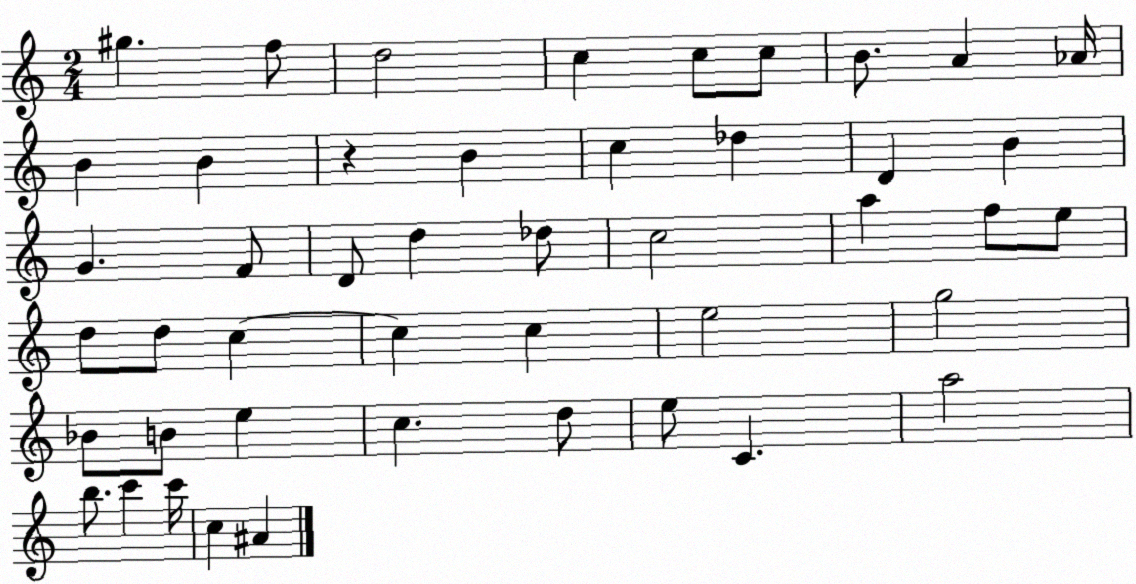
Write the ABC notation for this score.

X:1
T:
M:2/4
L:1/8
K:C
^g3 f | d4 | c2 c c | B3/2 A2 _A/2 |
B2 B2 | z2 B2 | c2 _d2 | D2 B2 |
G3 F | D d2 _d | c4 | a2 f e |
d d c2- | c2 c2 | e4 | g4 |
_B =B e2 | c3 d | e C3 | a4 |
b3/2 c'2 c'/2 | c2 ^A2 |]